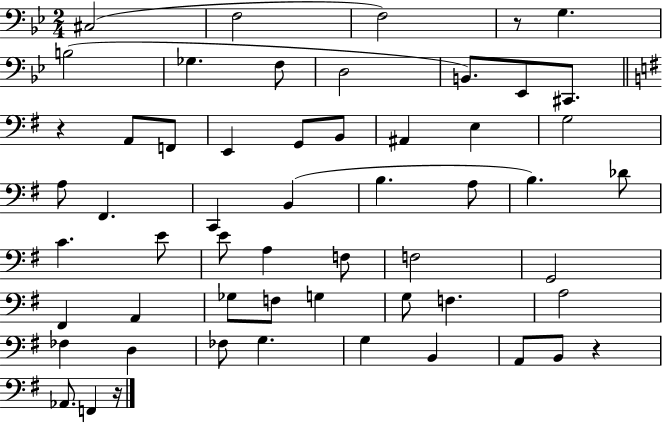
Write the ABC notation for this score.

X:1
T:
M:2/4
L:1/8
K:Bb clef=bass
(^C,4 | F,4 | F,4) | z G,3 |
(=B,4 | _G,3 F, | D,4 | =B,,3/2) E,, ^C,,3/2 ||
K:G clef=bass
z2 A,, =F,, | E,,2 G,, B,, | ^A,,2 E,2 | G,4 |
A, F,,3 | C,,2 (B,,2 | B,3 A, | B,3) _D |
C3 E | E A,2 =F, | =F,4 | G,,4 |
F,,2 A,,2 | _G, =F, =G,2 | G, =F,3 | A,4 |
_F,2 D,2 | _F, G,3 | G,2 B,,2 | A,, B,, z2 |
_A,,3/2 =F,,2 z/2 |]